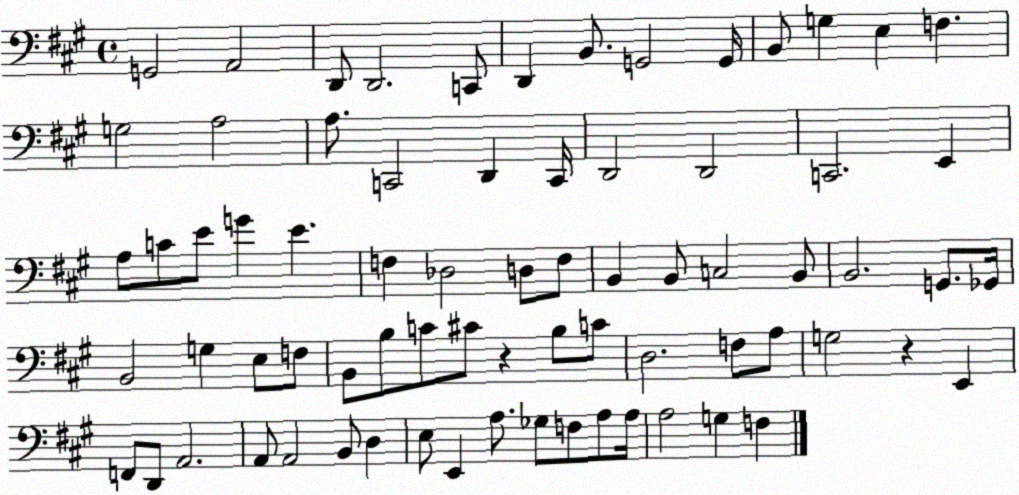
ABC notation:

X:1
T:
M:C
L:1/8
K:A clef=bass
=G,,4 A,,4 | D,, D,,6 =C,, | D,,2 B,,3/2 =G,,4 =G,,/2 | B,, =G,2 E,2 =F,3 |
=G,4 A,4 | A,3/2 =C,,4 D,,2 =C,,/2 | D,,4 D,,4 | =C,,6 E,,2 |
A, =C E =G2 E3 | =F,2 _D,4 =D, =F, | B,,2 B,, =C,4 B,, | B,,6 =G,,3/2 _G,,/2 |
B,,4 =G,2 E, =F, | B,, B, =C ^C z2 B, =C | D,6 =F, A, | =G,4 z2 E,,2 |
=F,, D,, A,,6 | A,, A,,4 B,, D,2 | E, E,,2 A,3/2 _G, =F, A, A,/2 | A,4 =G,2 =F,2 |]